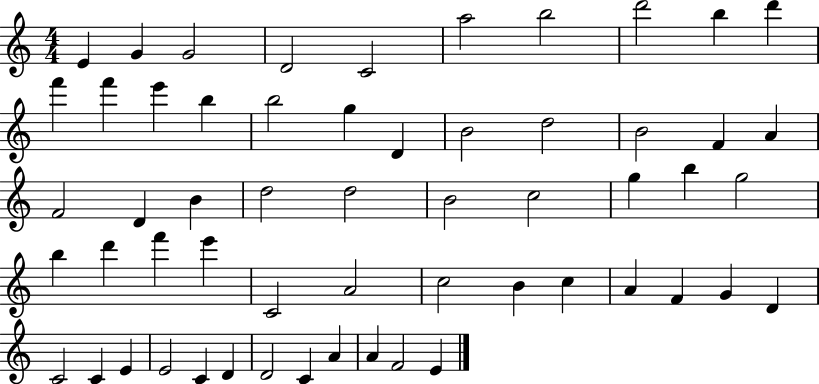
{
  \clef treble
  \numericTimeSignature
  \time 4/4
  \key c \major
  e'4 g'4 g'2 | d'2 c'2 | a''2 b''2 | d'''2 b''4 d'''4 | \break f'''4 f'''4 e'''4 b''4 | b''2 g''4 d'4 | b'2 d''2 | b'2 f'4 a'4 | \break f'2 d'4 b'4 | d''2 d''2 | b'2 c''2 | g''4 b''4 g''2 | \break b''4 d'''4 f'''4 e'''4 | c'2 a'2 | c''2 b'4 c''4 | a'4 f'4 g'4 d'4 | \break c'2 c'4 e'4 | e'2 c'4 d'4 | d'2 c'4 a'4 | a'4 f'2 e'4 | \break \bar "|."
}